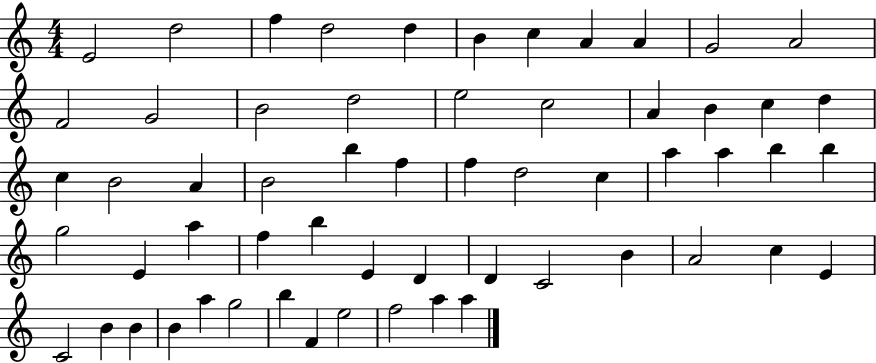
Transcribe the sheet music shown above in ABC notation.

X:1
T:
M:4/4
L:1/8
K:C
E4 d4 | f2 d4 d2 | B2 c2 A2 A2 | G4 A4 |
F4 G4 | B4 d4 | e4 c4 | A2 B2 c2 d2 |
c2 B4 A2 | B4 b2 f2 | f2 d4 c2 | a2 a2 b2 b2 |
g4 E2 a2 | f2 b2 E2 D2 | D2 C4 B2 | A4 c2 E2 |
C4 B2 B2 | B2 a2 g4 | b2 F2 e4 | f4 a2 a2 |]